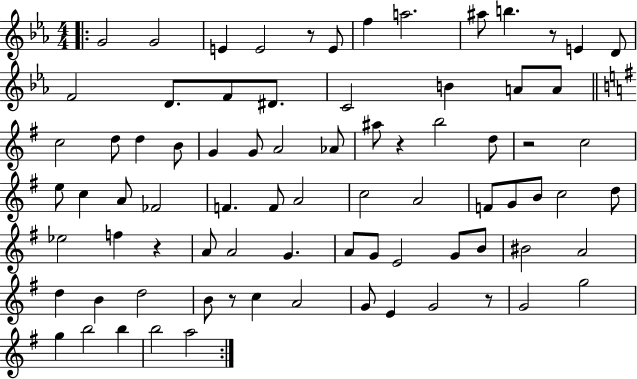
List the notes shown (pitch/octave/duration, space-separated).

G4/h G4/h E4/q E4/h R/e E4/e F5/q A5/h. A#5/e B5/q. R/e E4/q D4/e F4/h D4/e. F4/e D#4/e. C4/h B4/q A4/e A4/e C5/h D5/e D5/q B4/e G4/q G4/e A4/h Ab4/e A#5/e R/q B5/h D5/e R/h C5/h E5/e C5/q A4/e Fb4/h F4/q. F4/e A4/h C5/h A4/h F4/e G4/e B4/e C5/h D5/e Eb5/h F5/q R/q A4/e A4/h G4/q. A4/e G4/e E4/h G4/e B4/e B#4/h A4/h D5/q B4/q D5/h B4/e R/e C5/q A4/h G4/e E4/q G4/h R/e G4/h G5/h G5/q B5/h B5/q B5/h A5/h